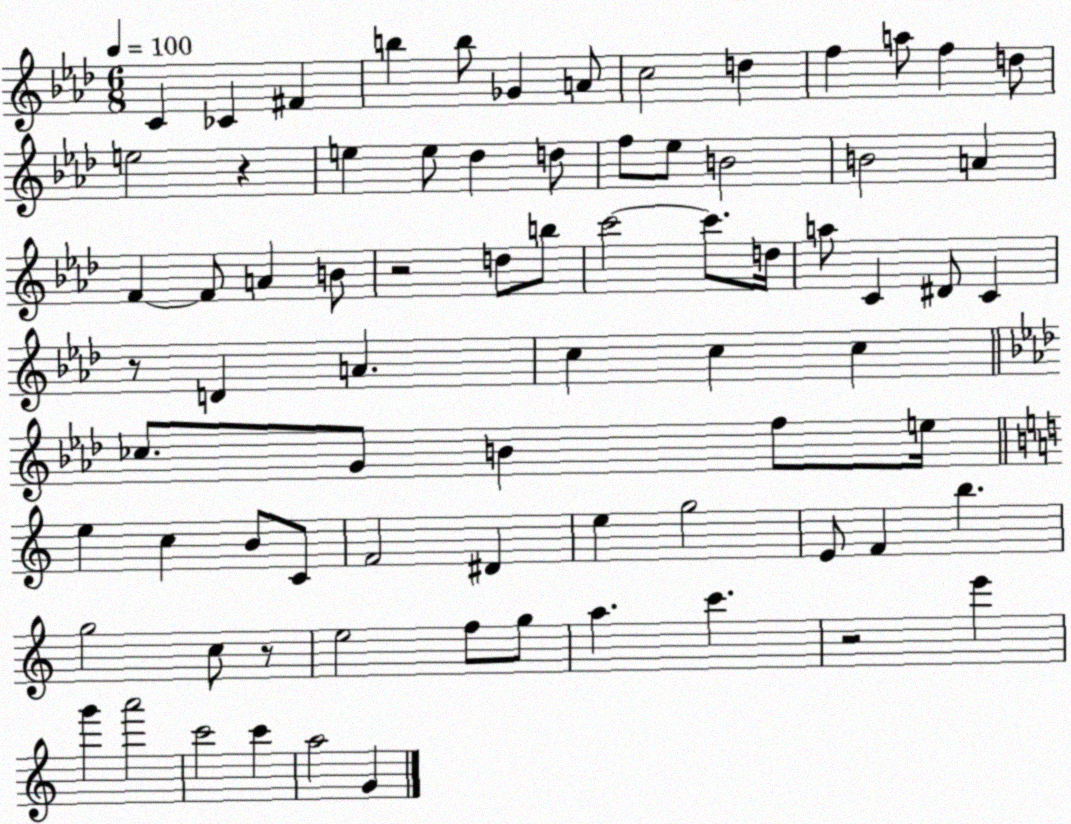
X:1
T:
M:6/8
L:1/8
Q:1/4=100
K:Ab
C2 _C2 ^F2 | =b2 =b _G2 =A | c4 =d2 | f2 =a f2 =d |
=e4 z2 | =e2 =e d2 =d | f e =B4 | =B4 =A2 |
F2- F =A2 =B | z4 =d =b | c'4- c'3/2 =d/2 | =a C2 ^D C2 |
z =D2 =A3 | c2 c2 c2 ||
K:Ab
_c3/2 G =B2 f =e/2 ||
K:C
e2 c2 B C | F4 ^D2 | e2 g4 | E F2 b3 |
g4 c z | e4 f g | a3 c'3 | z4 e'2 |
g'2 a'4 | c'4 c'2 | a4 G2 |]